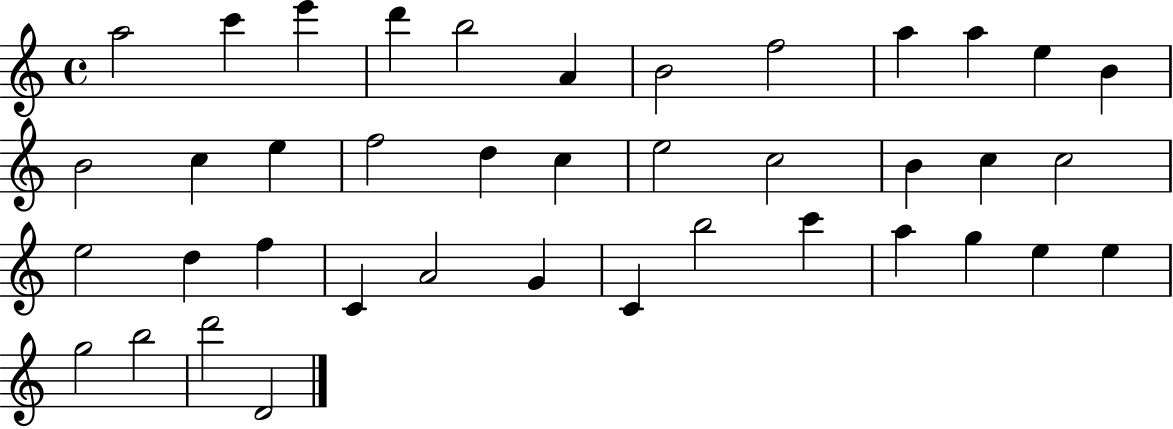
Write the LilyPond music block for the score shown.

{
  \clef treble
  \time 4/4
  \defaultTimeSignature
  \key c \major
  a''2 c'''4 e'''4 | d'''4 b''2 a'4 | b'2 f''2 | a''4 a''4 e''4 b'4 | \break b'2 c''4 e''4 | f''2 d''4 c''4 | e''2 c''2 | b'4 c''4 c''2 | \break e''2 d''4 f''4 | c'4 a'2 g'4 | c'4 b''2 c'''4 | a''4 g''4 e''4 e''4 | \break g''2 b''2 | d'''2 d'2 | \bar "|."
}